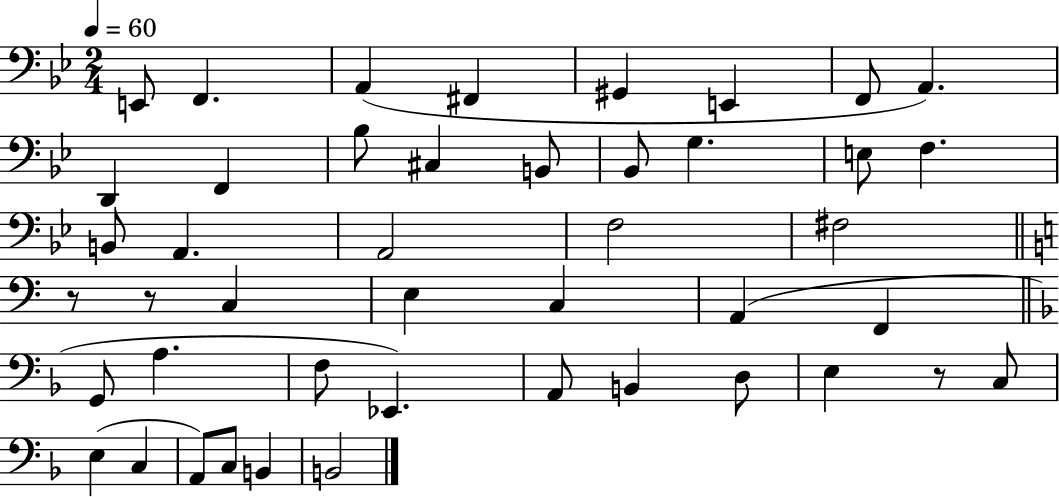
{
  \clef bass
  \numericTimeSignature
  \time 2/4
  \key bes \major
  \tempo 4 = 60
  e,8 f,4. | a,4( fis,4 | gis,4 e,4 | f,8 a,4.) | \break d,4 f,4 | bes8 cis4 b,8 | bes,8 g4. | e8 f4. | \break b,8 a,4. | a,2 | f2 | fis2 | \break \bar "||" \break \key c \major r8 r8 c4 | e4 c4 | a,4( f,4 | \bar "||" \break \key d \minor g,8 a4. | f8 ees,4.) | a,8 b,4 d8 | e4 r8 c8 | \break e4( c4 | a,8) c8 b,4 | b,2 | \bar "|."
}